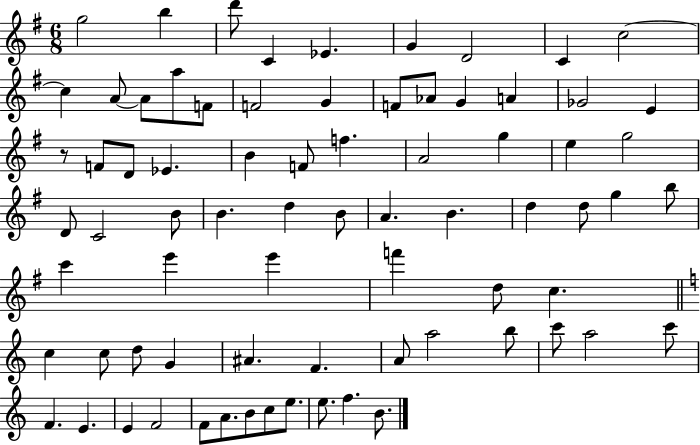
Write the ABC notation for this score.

X:1
T:
M:6/8
L:1/8
K:G
g4 b2 | d' C2 _E3 | G2 D4 | C2 c4- |
c2 A- A a =F | =F4 G2 | =F _A G2 =A2 | _G4 E2 |
z =F D _E3 | B2 =F =f3 | A4 g2 | e2 g4 |
D C4 B | B3 d2 B | A3 B3 | d2 d g2 b |
c'2 e'2 e'2 | =f'2 d c3 ||
K:C
c2 c d G2 | ^A3 F3 | A a4 b | c' a4 c' |
F3 E3 | E2 F4 | F A3/2 B c e3/2 | e3/2 f3 B3/2 |]